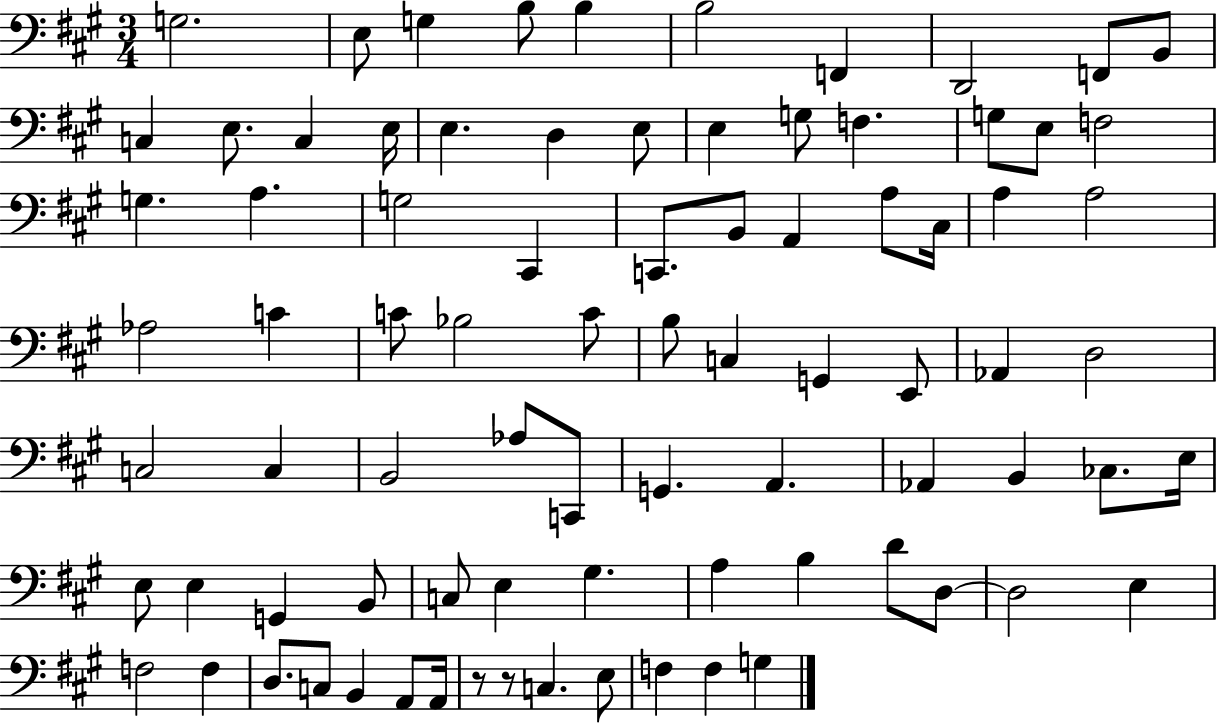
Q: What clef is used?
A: bass